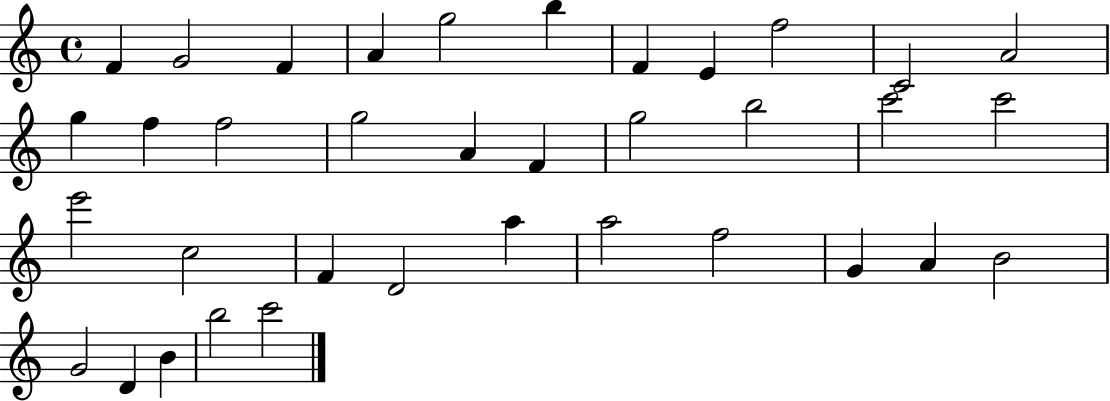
{
  \clef treble
  \time 4/4
  \defaultTimeSignature
  \key c \major
  f'4 g'2 f'4 | a'4 g''2 b''4 | f'4 e'4 f''2 | c'2 a'2 | \break g''4 f''4 f''2 | g''2 a'4 f'4 | g''2 b''2 | c'''2 c'''2 | \break e'''2 c''2 | f'4 d'2 a''4 | a''2 f''2 | g'4 a'4 b'2 | \break g'2 d'4 b'4 | b''2 c'''2 | \bar "|."
}